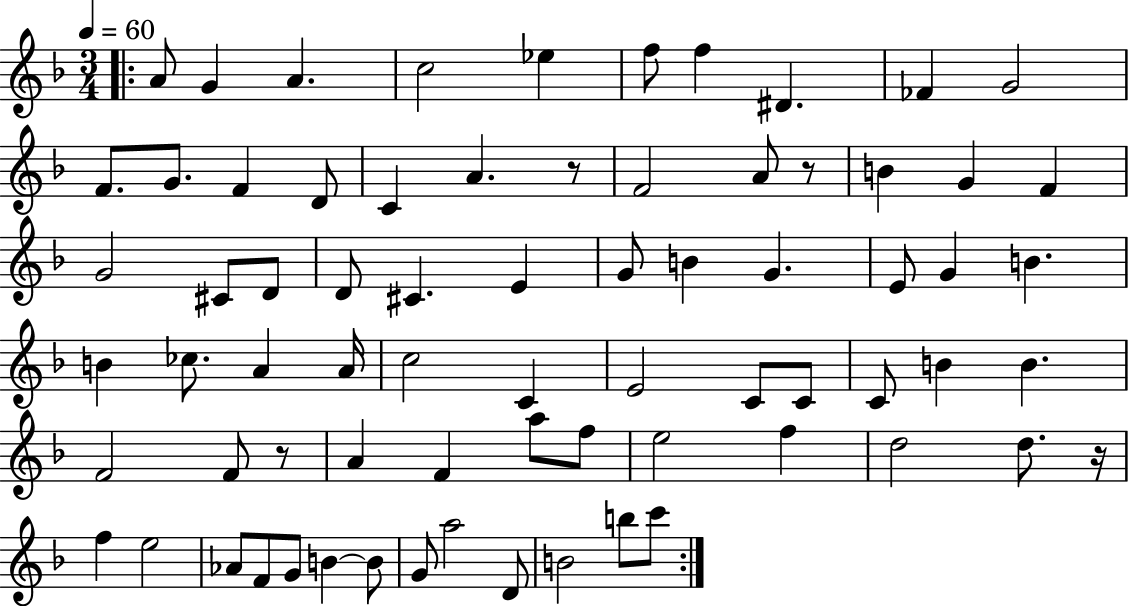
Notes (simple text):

A4/e G4/q A4/q. C5/h Eb5/q F5/e F5/q D#4/q. Fb4/q G4/h F4/e. G4/e. F4/q D4/e C4/q A4/q. R/e F4/h A4/e R/e B4/q G4/q F4/q G4/h C#4/e D4/e D4/e C#4/q. E4/q G4/e B4/q G4/q. E4/e G4/q B4/q. B4/q Cb5/e. A4/q A4/s C5/h C4/q E4/h C4/e C4/e C4/e B4/q B4/q. F4/h F4/e R/e A4/q F4/q A5/e F5/e E5/h F5/q D5/h D5/e. R/s F5/q E5/h Ab4/e F4/e G4/e B4/q B4/e G4/e A5/h D4/e B4/h B5/e C6/e